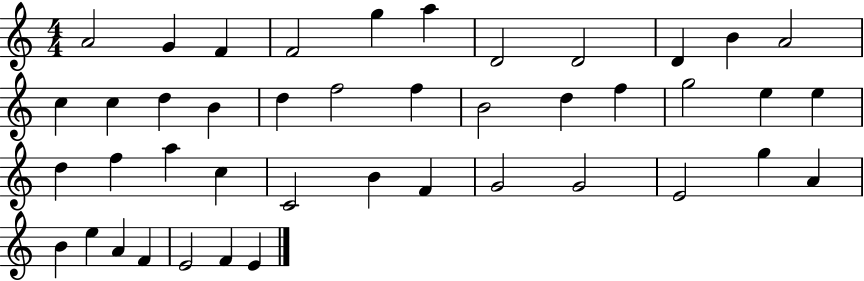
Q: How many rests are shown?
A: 0